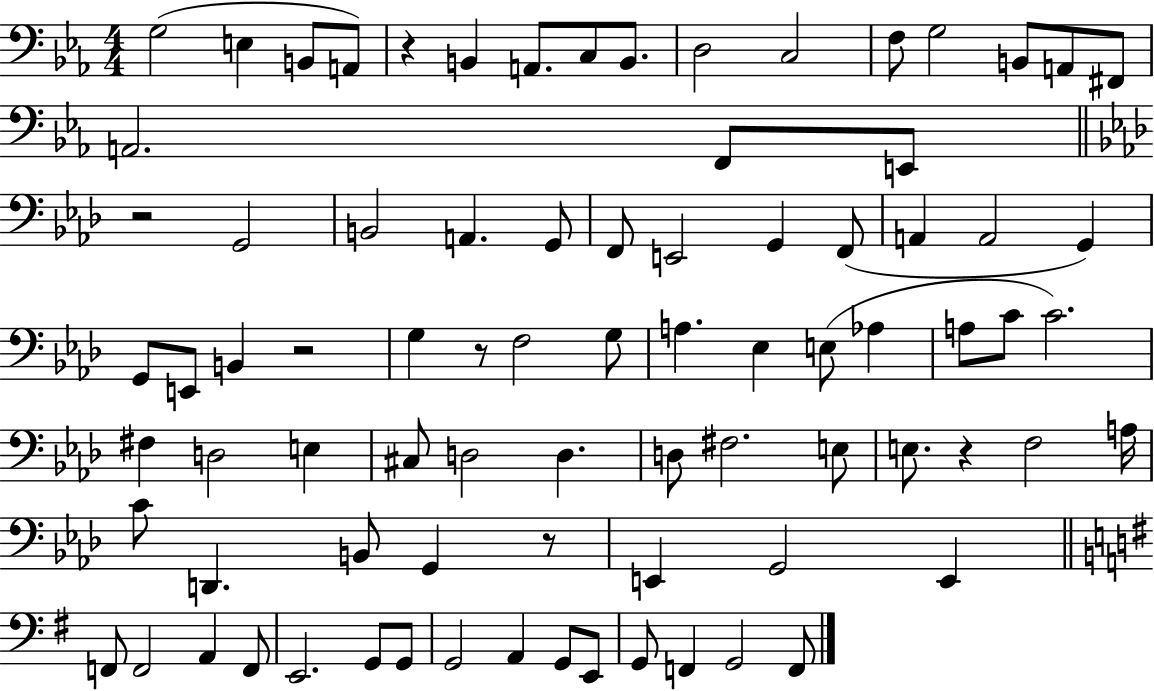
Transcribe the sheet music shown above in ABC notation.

X:1
T:
M:4/4
L:1/8
K:Eb clef=bass
(G,4 =E,2 =B,, =A,,) | z2 =B,,2 =A,,3/2 C, =B,,3/2 | D,4 C,4 | F, G,4 =B,, =A,, ^F,, |
=A,,6 F,, =E,, ||
K:Ab clef=bass
z4 G,,4 | =B,,4 =A,,3 G,, | F,, =E,,4 G,,2 (F,, | =A,,2 =A,,4 G,,2) |
G,, =E,, =B,,2 z4 | G,2 z F,4 G, | =A,3 E,2 (=E, _A,2 | =A, C C6) |
^F,2 =D,4 =E,2 | ^C, =D,4 =D,3 | =D, ^F,6 =E, | =E,3/2 z2 F,4 =A,/2 |
C =D,,3 =B,, G,,2 z | =E,,2 G,,4 =E,,2 ||
K:G clef=bass
=F,, =F,,4 A,,2 =F,, | E,,6 G,, G,, | G,,4 A,,2 G,, E,, | G,, =F,,2 G,,4 =F,, |]